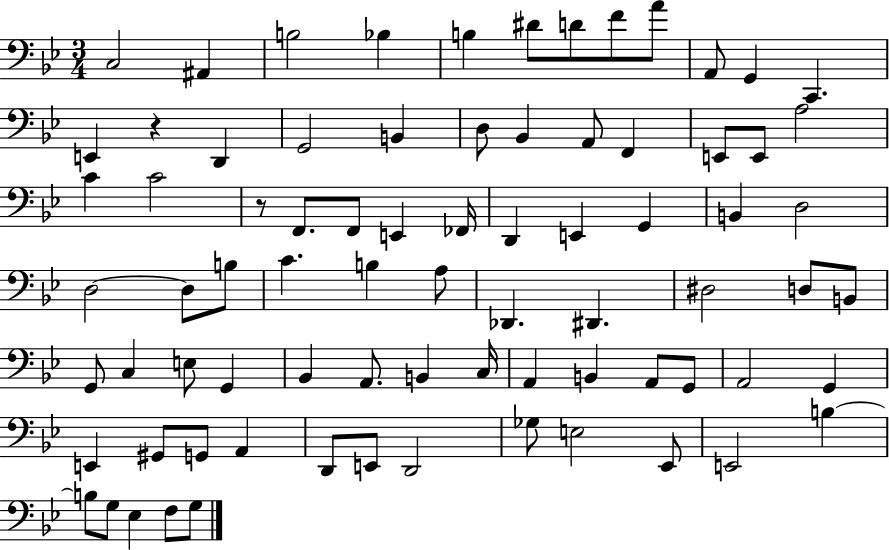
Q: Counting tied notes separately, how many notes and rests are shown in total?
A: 78